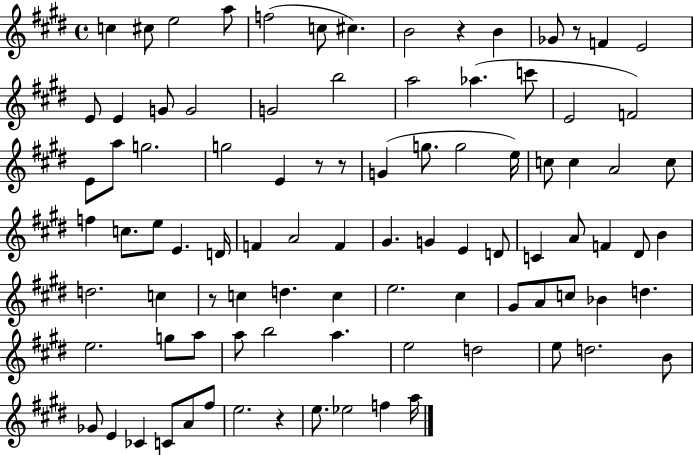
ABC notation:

X:1
T:
M:C
L:1/8
K:E
=c2 ^c e4 a | (=f4 =c ^c3) | B4 z2 B2 | _G z =F2 E4 |
E E2 =G =G4 | =G4 b4 | a4 (_a3 =c' | E4 =F4) |
E a =g6 | =g4 E2 z z | (=G2 =g3/2 =g4 e/2) | =c =c2 A4 =c |
=f2 =c3/2 e E3 =D/2 | =F2 A4 =F2 | G3 =G2 E2 =D | =C2 A =F2 D B2 |
=d6 =c2 | z =c2 =d3 =c2 | e6 c2 | G A =c _B2 =d3 |
e6 =g a | a b4 a3 | e4 =d4 | e =d6 B |
_G E2 _C2 =C A f | e6 z2 | e3/2 _e4 =f2 a/2 |]